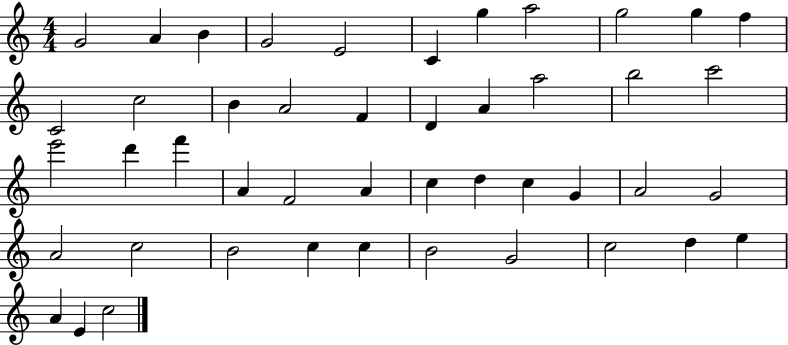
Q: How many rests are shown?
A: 0